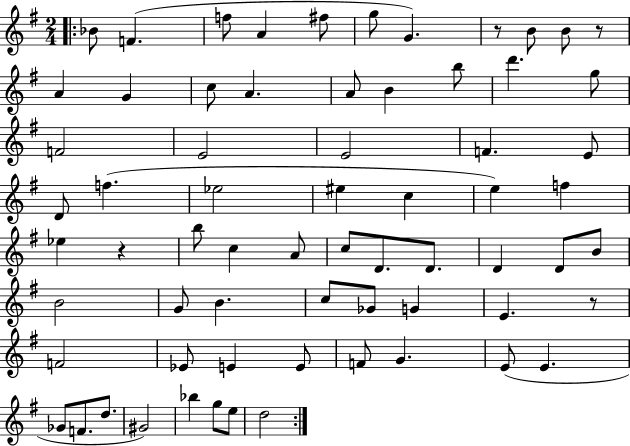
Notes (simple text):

Bb4/e F4/q. F5/e A4/q F#5/e G5/e G4/q. R/e B4/e B4/e R/e A4/q G4/q C5/e A4/q. A4/e B4/q B5/e D6/q. G5/e F4/h E4/h E4/h F4/q. E4/e D4/e F5/q. Eb5/h E#5/q C5/q E5/q F5/q Eb5/q R/q B5/e C5/q A4/e C5/e D4/e. D4/e. D4/q D4/e B4/e B4/h G4/e B4/q. C5/e Gb4/e G4/q E4/q. R/e F4/h Eb4/e E4/q E4/e F4/e G4/q. E4/e E4/q. Gb4/e F4/e. D5/e. G#4/h Bb5/q G5/e E5/e D5/h